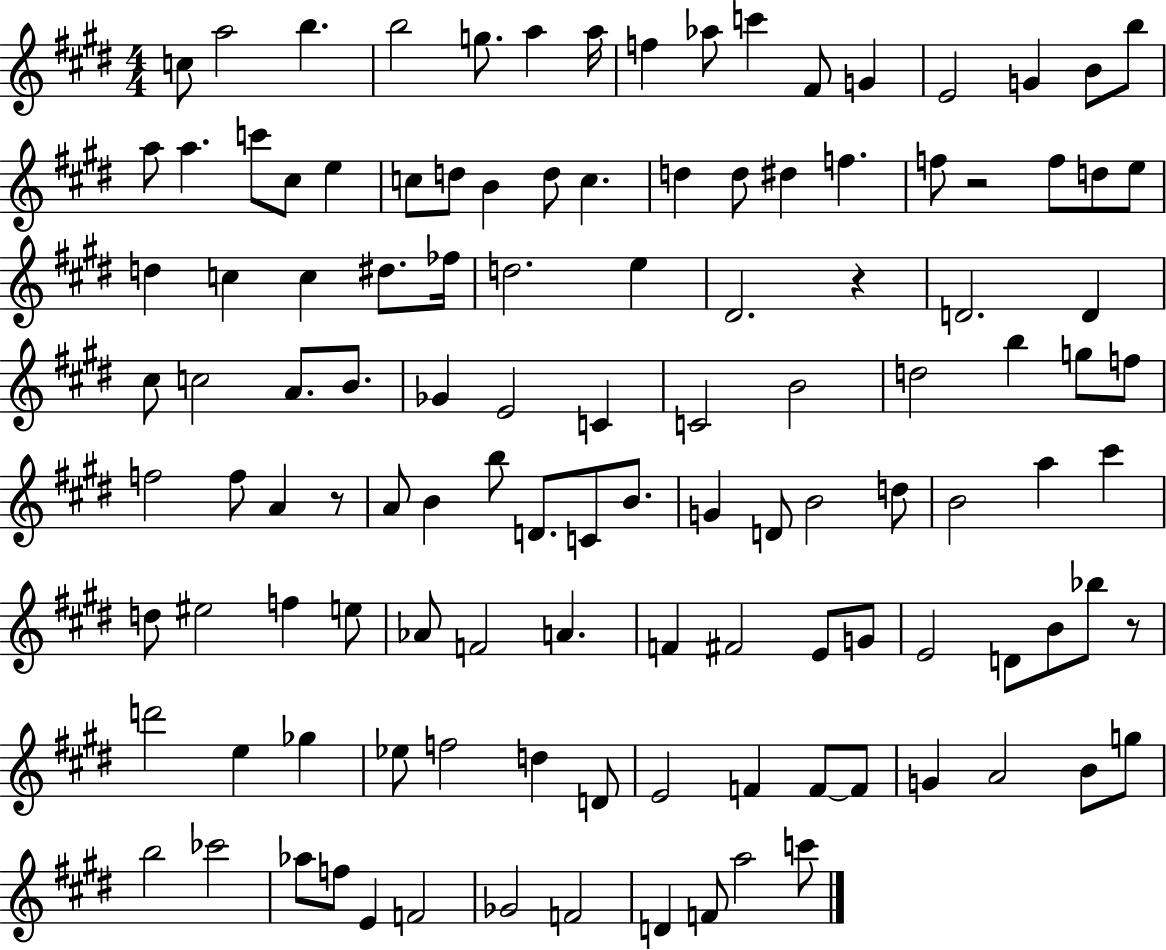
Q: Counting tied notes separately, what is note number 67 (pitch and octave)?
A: G4